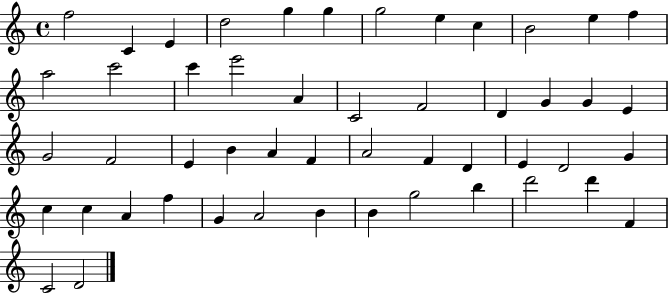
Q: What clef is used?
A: treble